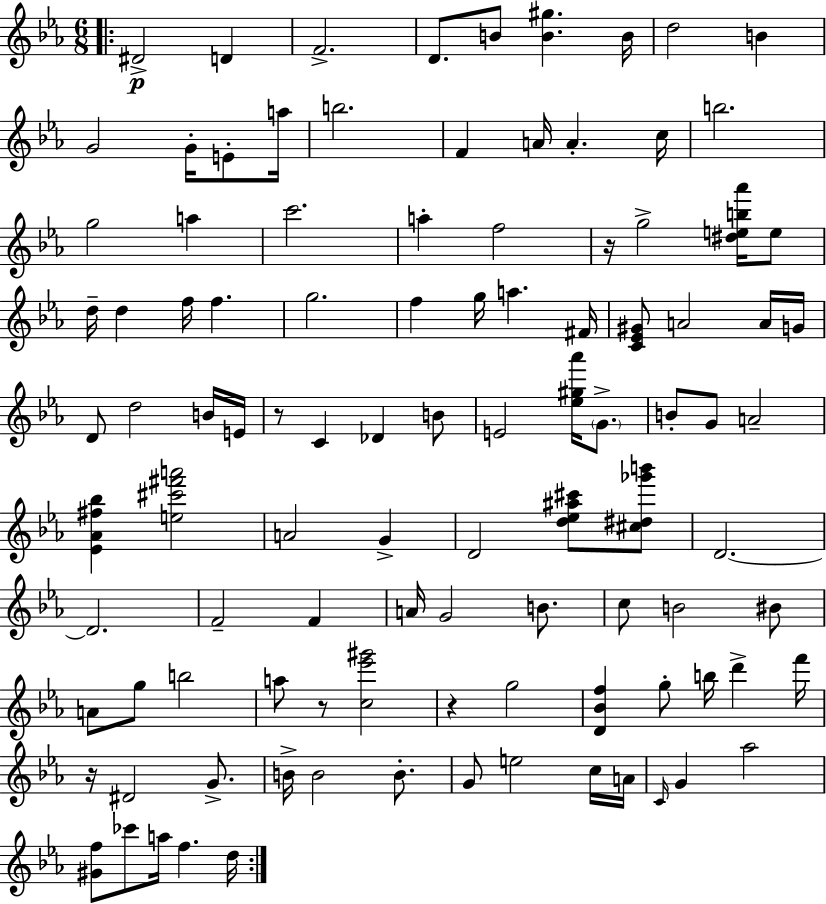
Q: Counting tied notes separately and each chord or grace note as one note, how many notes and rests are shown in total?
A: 103